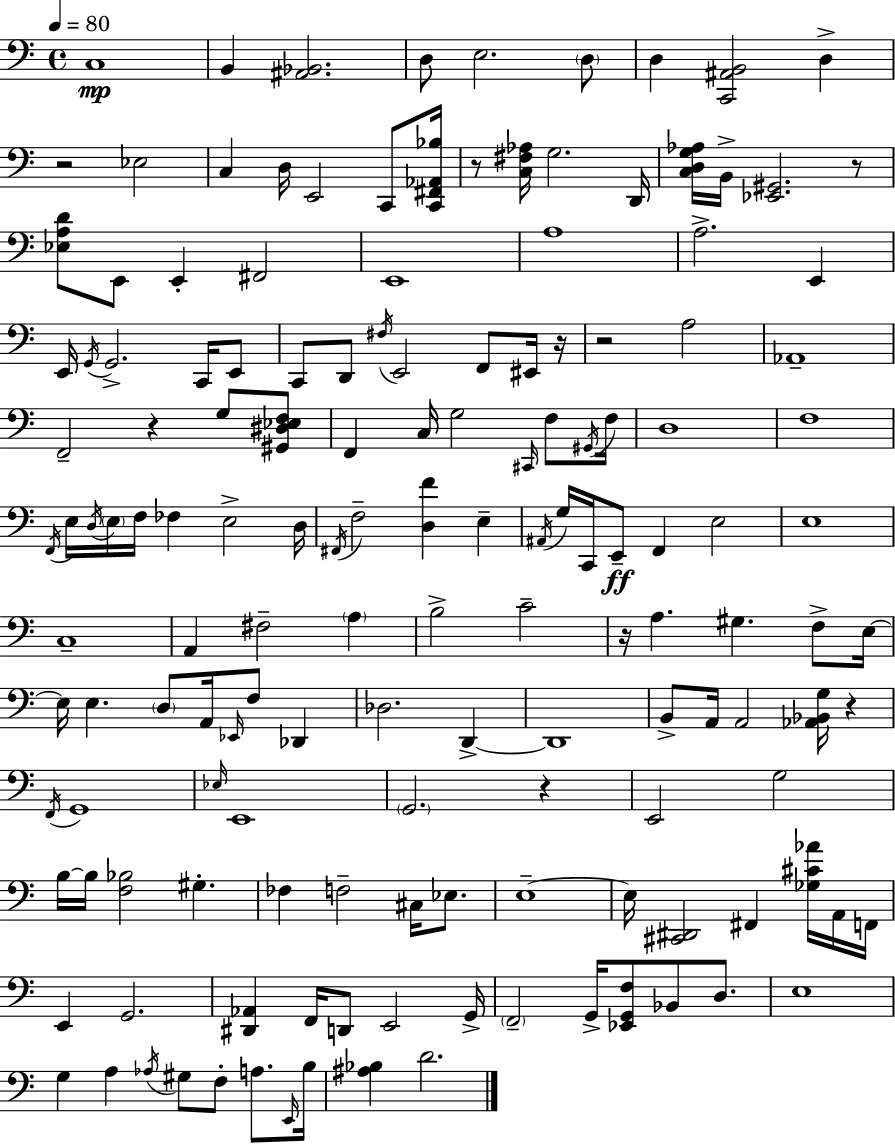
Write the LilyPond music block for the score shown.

{
  \clef bass
  \time 4/4
  \defaultTimeSignature
  \key c \major
  \tempo 4 = 80
  c1\mp | b,4 <ais, bes,>2. | d8 e2. \parenthesize d8 | d4 <c, ais, b,>2 d4-> | \break r2 ees2 | c4 d16 e,2 c,8 <c, fis, aes, bes>16 | r8 <c fis aes>16 g2. d,16 | <c d g aes>16 b,16-> <ees, gis,>2. r8 | \break <ees a d'>8 e,8 e,4-. fis,2 | e,1 | a1 | a2.-> e,4 | \break e,16 \acciaccatura { g,16 } g,2.-> c,16 e,8 | c,8 d,8 \acciaccatura { fis16 } e,2 f,8 eis,16 r16 | r2 a2 | aes,1-- | \break f,2-- r4 g8 <gis, dis ees f>8 | f,4 c16 g2 \grace { cis,16 } f8 \acciaccatura { gis,16 } f16 | d1 | f1 | \break \acciaccatura { f,16 } e16 \acciaccatura { d16 } \parenthesize e16 f16 fes4 e2-> d16 | \acciaccatura { fis,16 } f2-- <d f'>4 e4-- | \acciaccatura { ais,16 } g16 c,16 e,8--\ff f,4 e2 | e1 | \break c1-- | a,4 fis2-- \parenthesize a4 | b2-> c'2-- | r16 a4. gis4. f8-> e16~ | \break e16 e4. \parenthesize d8 a,16 \grace { ees,16 } f8 des,4 | des2. d,4->~ | d,1 | b,8-> a,16 a,2 <aes, bes, g>16 r4 | \break \acciaccatura { f,16 } g,1 | \grace { ees16 } e,1 | \parenthesize g,2. r4 | e,2 g2 | \break b16~ b16 <f bes>2 gis4.-. | fes4 f2-- cis16 ees8. | e1--~ | e16 <cis, dis,>2 fis,4 <ges cis' aes'>16 a,16 f,16 | \break e,4 g,2. | <dis, aes,>4 f,16 d,8 e,2 g,16-> | \parenthesize f,2-- g,16-> <ees, g, f>8 bes,8 d8. | e1 | \break g4 a4 \acciaccatura { aes16 } gis8 f8-. a8. \grace { e,16 } b16 | <ais bes>4 d'2. | \bar "|."
}